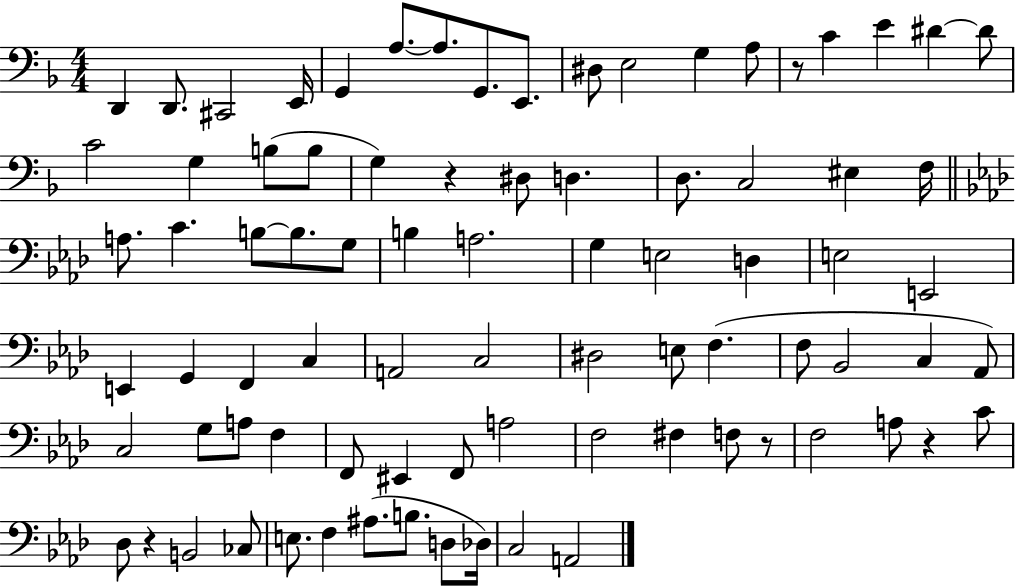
X:1
T:
M:4/4
L:1/8
K:F clef=bass
D,,2 D,,3/2 ^C,,4 E,,/2 | G,,2 A,3/2- A,3/2 G,,3/2 E,,3/2 | ^D, E,4 G,2 A, | z C2 E2 ^D2- ^D |
C4 G,2 (=B, =B, | G,2) z2 ^D, =D,3 | D,3/2 C,4 ^E,2 F,/2 ||
K:Ab clef=bass
=A,3/2 C3 =B,- =B,3/2 G, | =B,2 =A,6 | G,2 =E,4 =D,2 | =E,4 =E,,4 |
=E,,2 G,,2 F,,2 C,2 | =A,,4 C,4 | ^D,4 =E, (F,3 | F, B,,4 C,2 A,,) |
C,4 G, =A, F,2 | F,, ^E,,2 F,, =A,4 | F,4 ^F,2 =F, z | F,4 =A, z2 C |
D, z2 =B,,4 _C, | =E,3/2 F,2 (^A,3/2 =B,3/2 =D, _D,/2) | C,4 =A,,4 |]